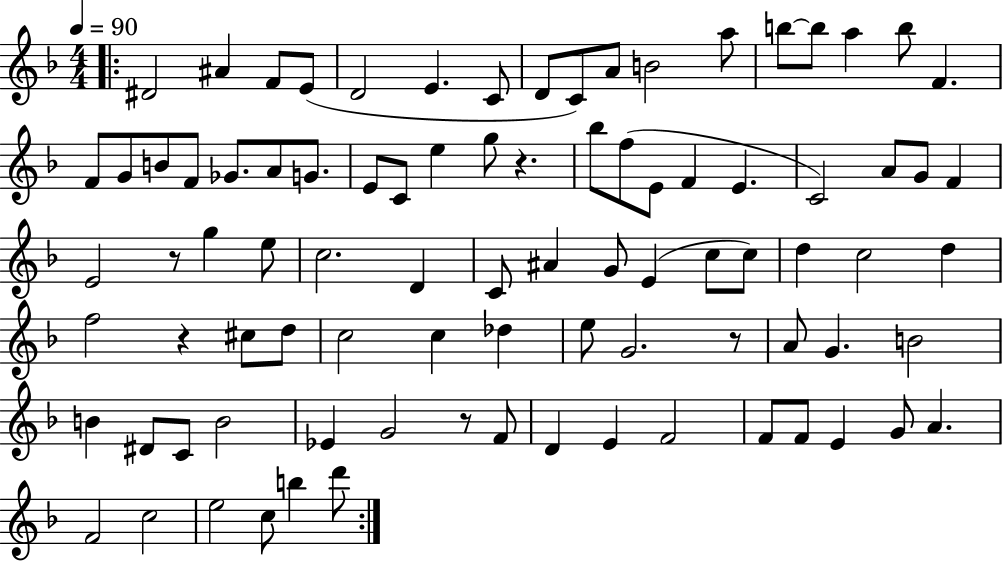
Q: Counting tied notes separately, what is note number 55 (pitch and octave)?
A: C5